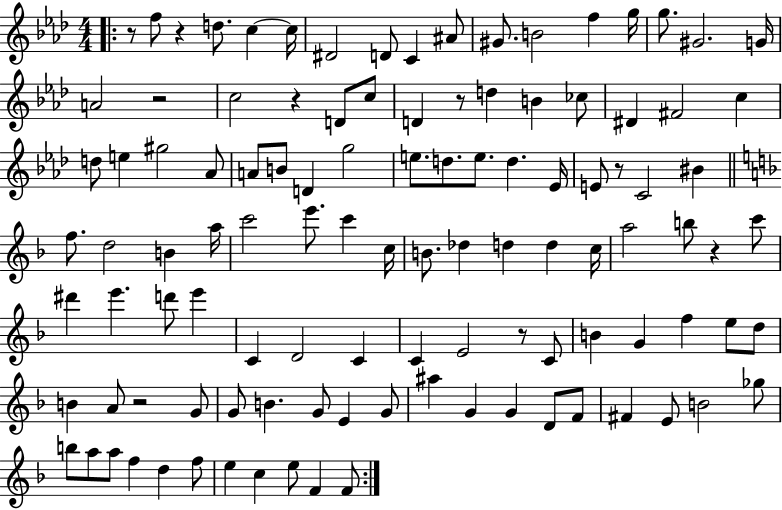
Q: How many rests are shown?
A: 9